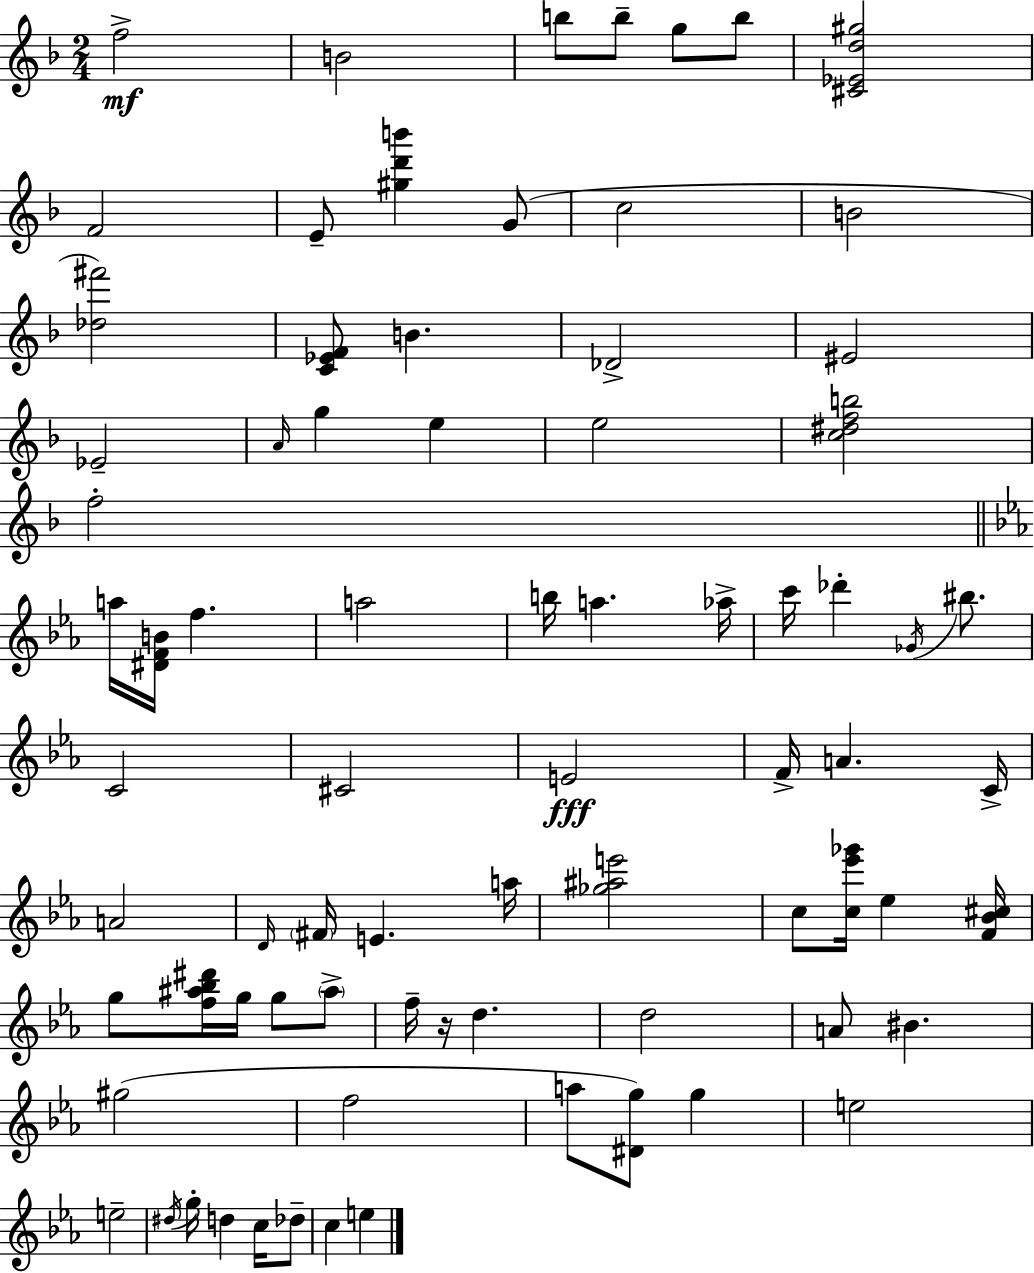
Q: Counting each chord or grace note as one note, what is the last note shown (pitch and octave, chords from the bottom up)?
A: E5